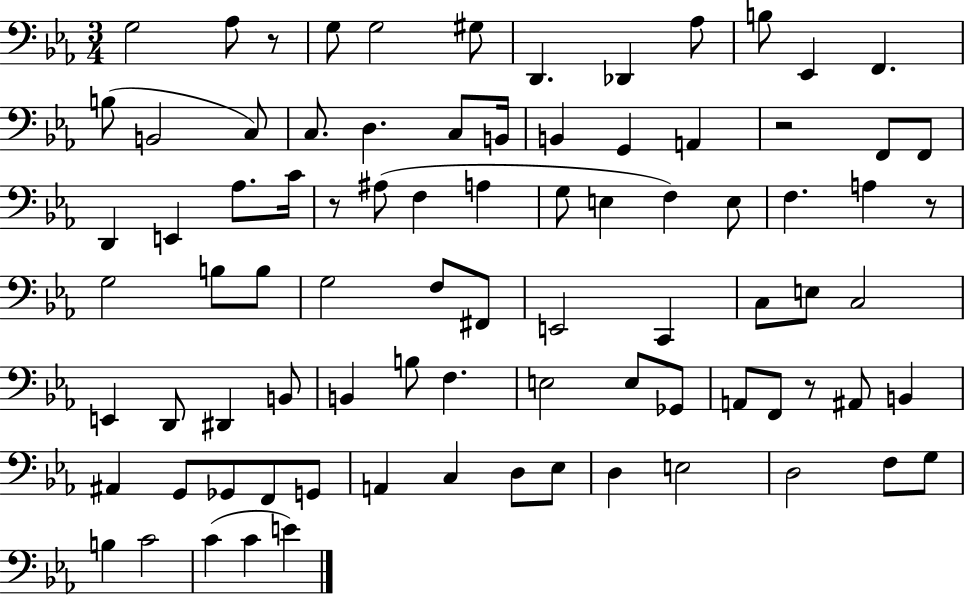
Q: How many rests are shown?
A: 5